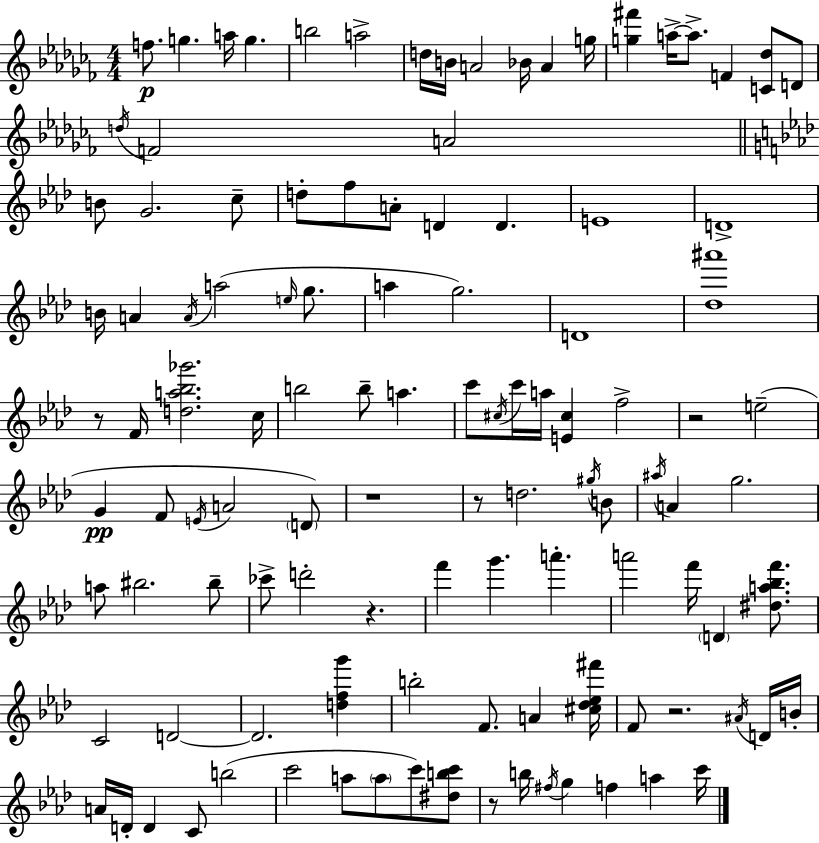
X:1
T:
M:4/4
L:1/8
K:Abm
!p!=f3/2 =g3 =a/2 =g3 | =b4 !accent!=a4 | =d/2 =B/2 =A4 _B/2 =A2 =g/2 | [=g^f']2 !accent!=a/2- !accent!=a3/2 =F2 [=Cd] =D |
{/=d/2} =F4 =A4 ||
K:Ab
=B G6 !tenuto!c | .=d f .=A =D2 =D3 | =E8 | !accent!=D8 |
=B/2 =A2 {/=A/2} (=a4 {=e/2} g3/2 | =a2 g6) | =D8 | [d^a']8 |
z F/2 [=d=ab_g']6 c/2 | =b4 !tenuto!=b =a3 | c' {/^c/2} =c'/2 =a/2 [=E^c]2 !accent!f4 | z4 (!tenuto!=e4 |
!pp!G2 F {/=E/2} =A4 =D) | z8 | z =d6 {/^g/2} =B | {/^a/2} =A2 g6 |
=a ^b6 !tenuto!^b | !accent!_c' .=d'4 z3 | f'2 g'3 .=a'3 | =a'4 f'/2 =D2 [^d=abf']3/2 |
C4 =D4- | =D6 [=dfg']2 | .=b4 F3/2 =A2 [^cde^f']/2 | F z6 {/^A/2} =D/2 .=B/2 |
=A/2 .=D/2 =D2 C (=b4 | c'4 =a =a c') [^d=bc'] | z =b/2 {/^f/2} g2 =f2 =a2 c'/2 |]